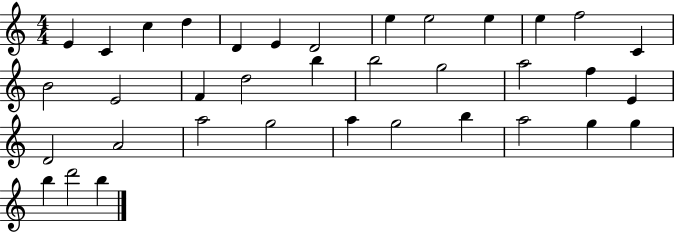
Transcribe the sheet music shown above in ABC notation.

X:1
T:
M:4/4
L:1/8
K:C
E2 C2 c2 d2 | D2 E2 D4 | e2 e4 e2 | e2 f4 C2 |
B4 E4 | F2 d4 b2 | b4 g4 | a4 f2 E2 |
D4 A4 | a4 g4 | a2 g4 b2 | a4 g2 g2 |
b2 d'4 b2 |]